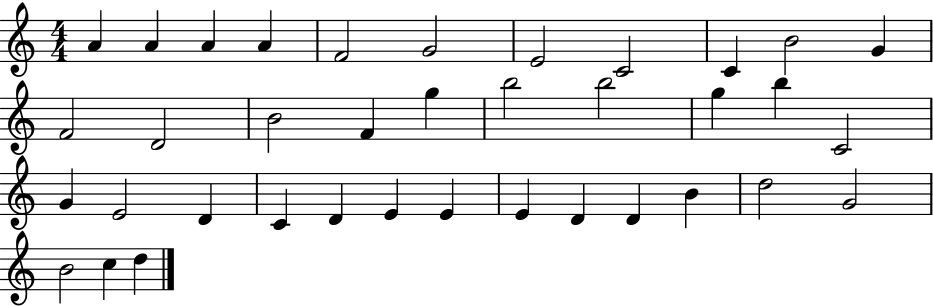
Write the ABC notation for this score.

X:1
T:
M:4/4
L:1/8
K:C
A2 A2 A2 A2 | F4 G4 | E4 C4 | C2 B4 G2 |
F4 D4 | B4 F2 g2 | b4 b4 | g2 b2 C4 |
G2 E4 D2 | C2 D2 E2 E2 | E2 D2 D2 B2 | d4 G4 |
B4 c2 d2 |]